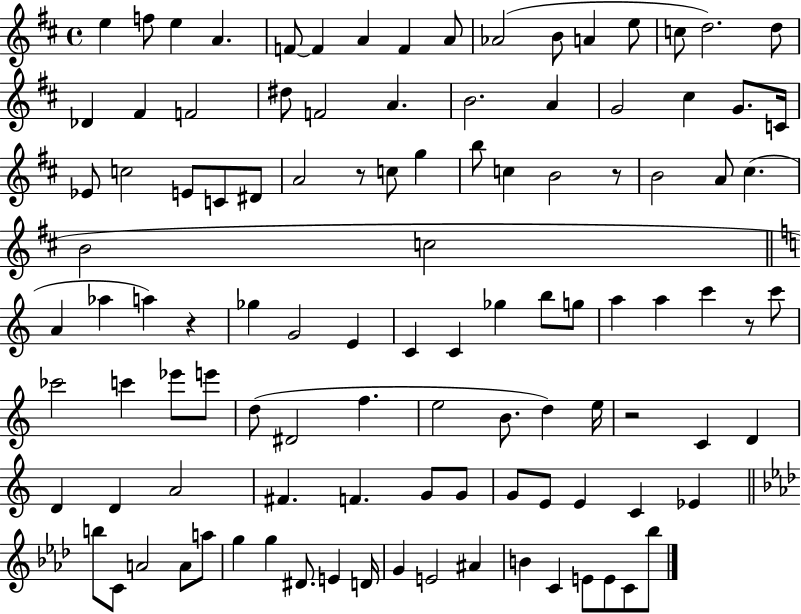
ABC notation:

X:1
T:
M:C
L:1/8
K:D
e2 =f e2 A3 | =F- =F2 A2 =F2 A | (_A4 B =A2 e | =c d6) d |
_D2 F2 =F4 | ^d =F4 A3 | B6 A2 | G4 c2 G3/2 =C/2 |
_E =c4 =E =C ^D | A4 z =c g2 | b =c2 B4 z | B4 A (c3 |
B4 =c4 ||
K:C
A2 _a2 =a2) z2 | _g2 =G4 E2 | C2 C2 _g2 b =g | a2 a2 c'2 z c' |
_c'4 =c'2 _e' =e' | (d ^D4 f3 | e4 B3/2 d2) e/2 | z4 C2 D2 |
D2 D2 A4 | ^F3 =F3 G G | G E E2 C2 _E2 ||
K:Fm
=b C =A4 =A =a | g2 g2 ^D3/2 =E2 =D/2 | G2 =E4 ^A2 | =B2 C2 =E =E C _b |]